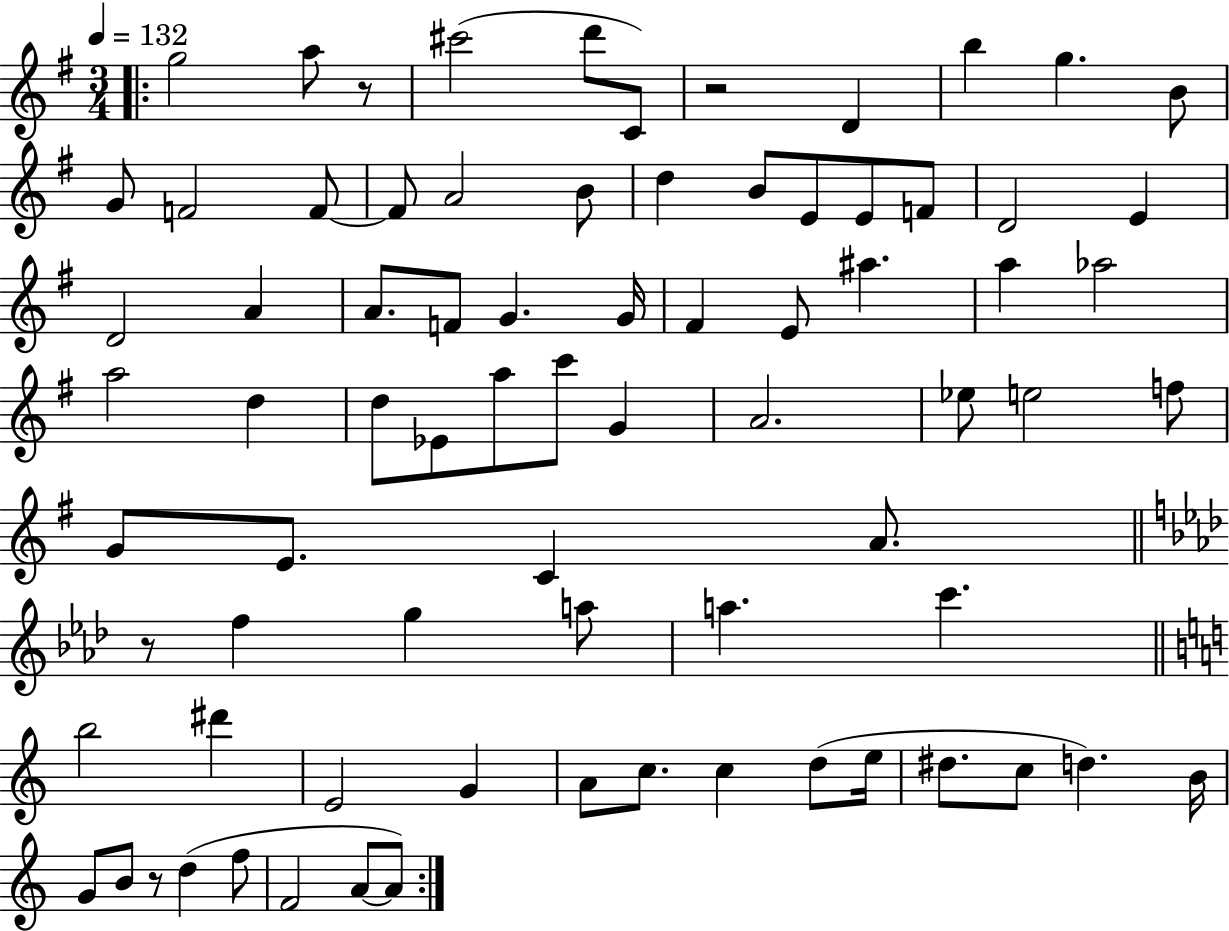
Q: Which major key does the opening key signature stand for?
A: G major